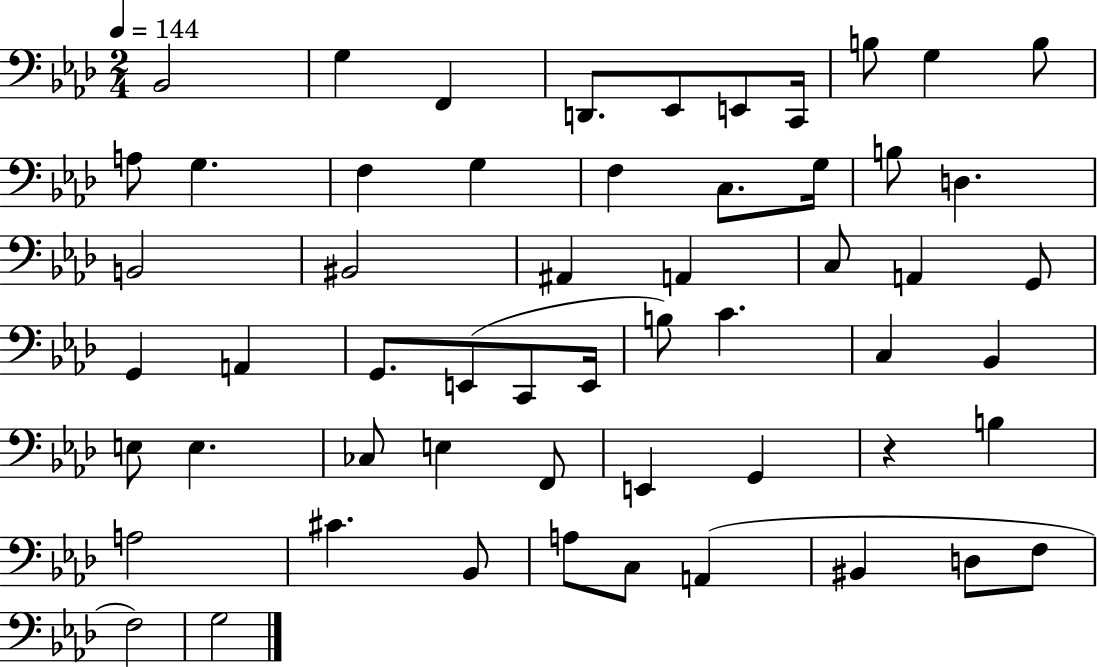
{
  \clef bass
  \numericTimeSignature
  \time 2/4
  \key aes \major
  \tempo 4 = 144
  bes,2 | g4 f,4 | d,8. ees,8 e,8 c,16 | b8 g4 b8 | \break a8 g4. | f4 g4 | f4 c8. g16 | b8 d4. | \break b,2 | bis,2 | ais,4 a,4 | c8 a,4 g,8 | \break g,4 a,4 | g,8. e,8( c,8 e,16 | b8) c'4. | c4 bes,4 | \break e8 e4. | ces8 e4 f,8 | e,4 g,4 | r4 b4 | \break a2 | cis'4. bes,8 | a8 c8 a,4( | bis,4 d8 f8 | \break f2) | g2 | \bar "|."
}